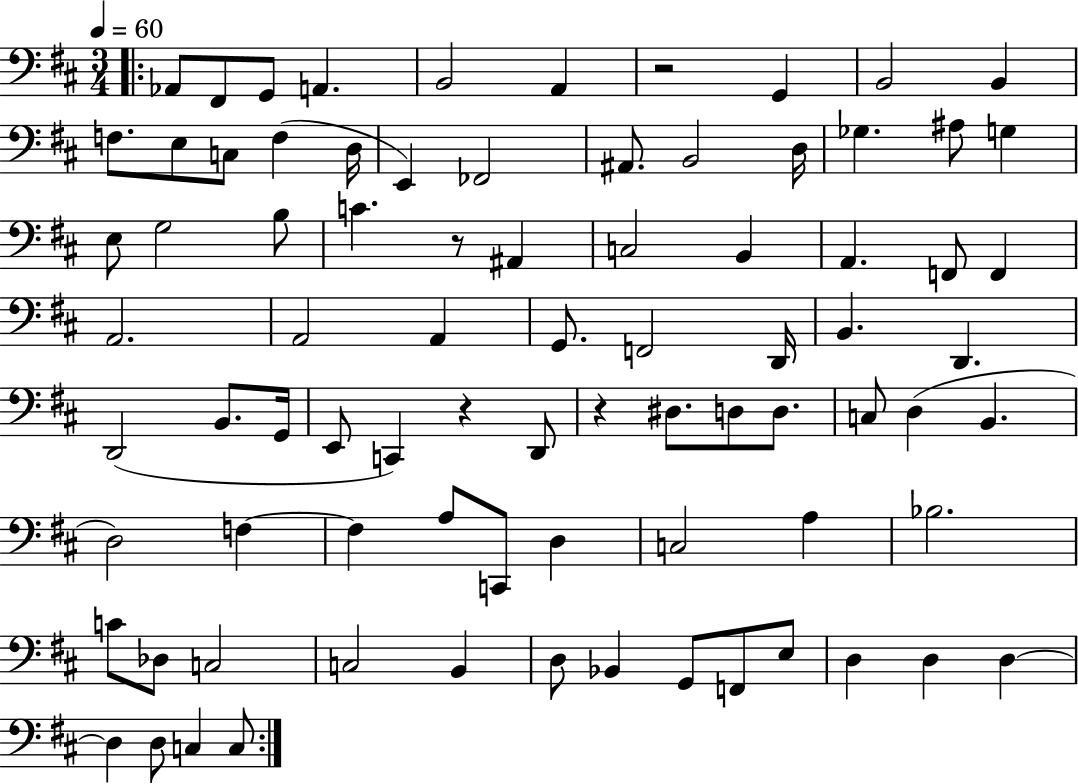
X:1
T:
M:3/4
L:1/8
Q:1/4=60
K:D clef=bass
|: _A,, F,, G,, =A,,3 | B,,4 A,,2 | z4 G,,2 | B,,4 B,,2 |
=F,3/2 E, =C, (=F,2 D,/2 | E,,2) _F,,4 | ^A,,3/2 B,,4 D,/2 | _G,3 ^A, =G,2 |
E, G,4 B, | =C3 z ^A,,2 | =C,4 B,,2 | A,,3 =F,, =F,,2 |
A,,6 | A,,4 A,,2 | G,,3/2 =F,,4 D,,/2 | B,,3 D,,3 |
(D,,4 B,,3/2 G,,/2 | E,, =C,,2) z2 D,, | z2 ^D,3/2 =D, =D,3/2 | =C, (D,2 B,,3 |
D,4) =F,2- | =F,2 A, =C,, D,2 | =C,4 A,2 | _B,6 |
=C _D, =C,4 | =C,4 B,,2 | D, _B,,2 G,, =F,, E, | D,2 D,2 D,2- |
D,2 D, =C,2 =C, :|